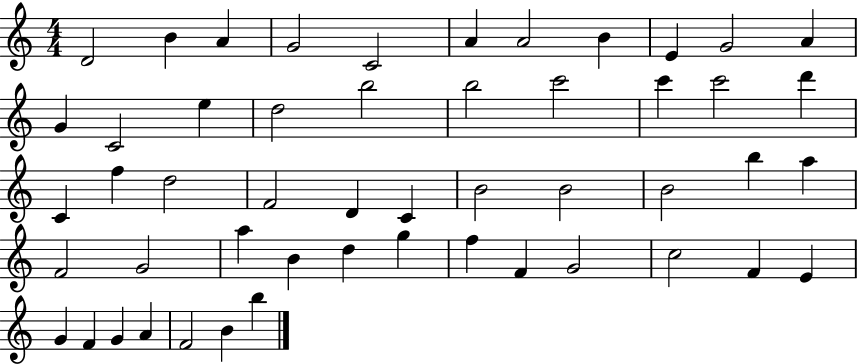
{
  \clef treble
  \numericTimeSignature
  \time 4/4
  \key c \major
  d'2 b'4 a'4 | g'2 c'2 | a'4 a'2 b'4 | e'4 g'2 a'4 | \break g'4 c'2 e''4 | d''2 b''2 | b''2 c'''2 | c'''4 c'''2 d'''4 | \break c'4 f''4 d''2 | f'2 d'4 c'4 | b'2 b'2 | b'2 b''4 a''4 | \break f'2 g'2 | a''4 b'4 d''4 g''4 | f''4 f'4 g'2 | c''2 f'4 e'4 | \break g'4 f'4 g'4 a'4 | f'2 b'4 b''4 | \bar "|."
}